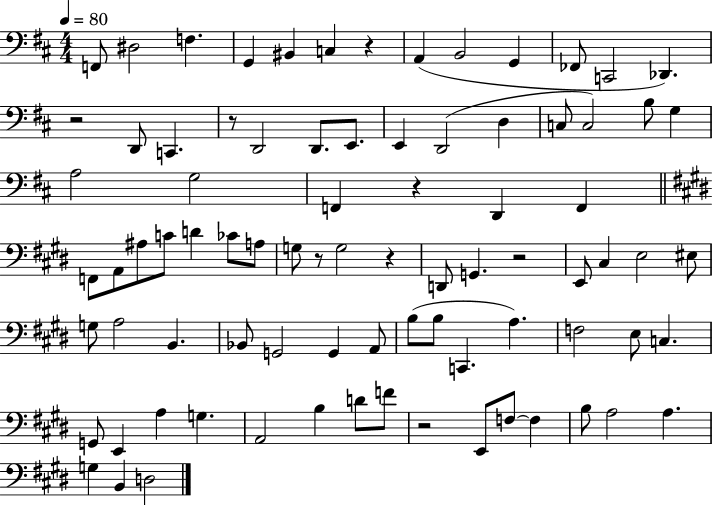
F2/e D#3/h F3/q. G2/q B#2/q C3/q R/q A2/q B2/h G2/q Fb2/e C2/h Db2/q. R/h D2/e C2/q. R/e D2/h D2/e. E2/e. E2/q D2/h D3/q C3/e C3/h B3/e G3/q A3/h G3/h F2/q R/q D2/q F2/q F2/e A2/e A#3/e C4/e D4/q Cb4/e A3/e G3/e R/e G3/h R/q D2/e G2/q. R/h E2/e C#3/q E3/h E#3/e G3/e A3/h B2/q. Bb2/e G2/h G2/q A2/e B3/e B3/e C2/q. A3/q. F3/h E3/e C3/q. G2/e E2/q A3/q G3/q. A2/h B3/q D4/e F4/e R/h E2/e F3/e F3/q B3/e A3/h A3/q. G3/q B2/q D3/h